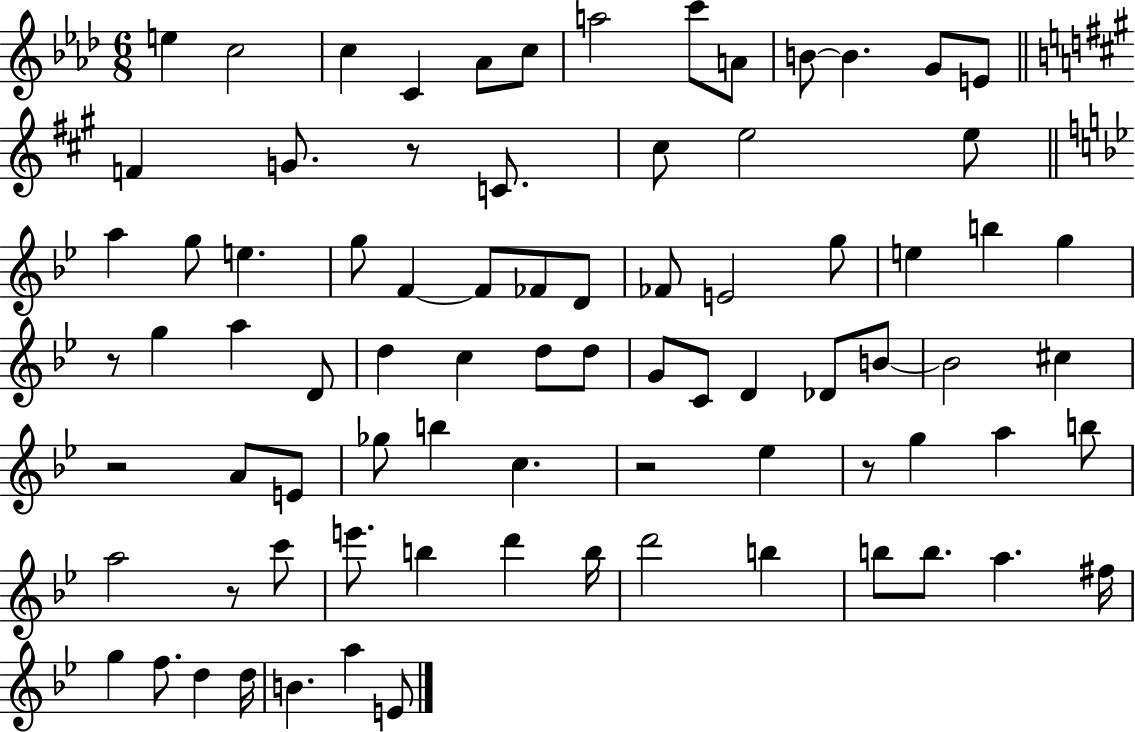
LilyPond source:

{
  \clef treble
  \numericTimeSignature
  \time 6/8
  \key aes \major
  e''4 c''2 | c''4 c'4 aes'8 c''8 | a''2 c'''8 a'8 | b'8~ b'4. g'8 e'8 | \break \bar "||" \break \key a \major f'4 g'8. r8 c'8. | cis''8 e''2 e''8 | \bar "||" \break \key bes \major a''4 g''8 e''4. | g''8 f'4~ f'8 fes'8 d'8 | fes'8 e'2 g''8 | e''4 b''4 g''4 | \break r8 g''4 a''4 d'8 | d''4 c''4 d''8 d''8 | g'8 c'8 d'4 des'8 b'8~ | b'2 cis''4 | \break r2 a'8 e'8 | ges''8 b''4 c''4. | r2 ees''4 | r8 g''4 a''4 b''8 | \break a''2 r8 c'''8 | e'''8. b''4 d'''4 b''16 | d'''2 b''4 | b''8 b''8. a''4. fis''16 | \break g''4 f''8. d''4 d''16 | b'4. a''4 e'8 | \bar "|."
}